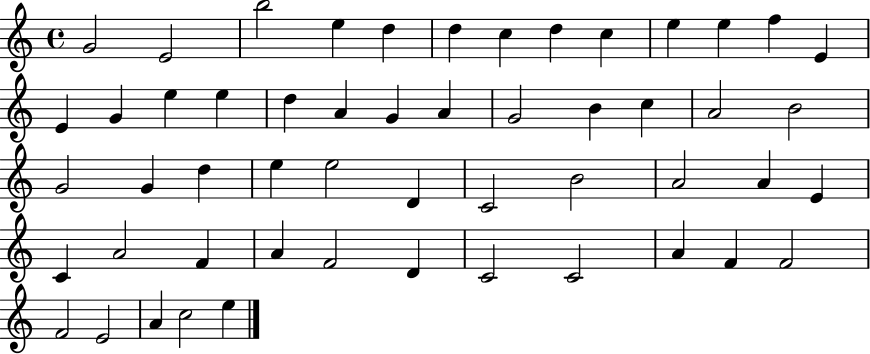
X:1
T:
M:C
L:1/8
K:C
G4 E4 | b4 e2 d2 | d2 c2 d2 c2 | e2 e2 f2 E2 |
E2 G2 e2 e2 | d2 A2 G2 A2 | G4 B2 c2 | A4 B4 |
G4 G2 d2 | e2 e4 D2 | C4 B4 | A4 A2 E2 |
C2 A4 F2 | A2 F4 D2 | C4 C4 | A2 F2 F4 |
F4 E4 | A2 c4 e2 |]